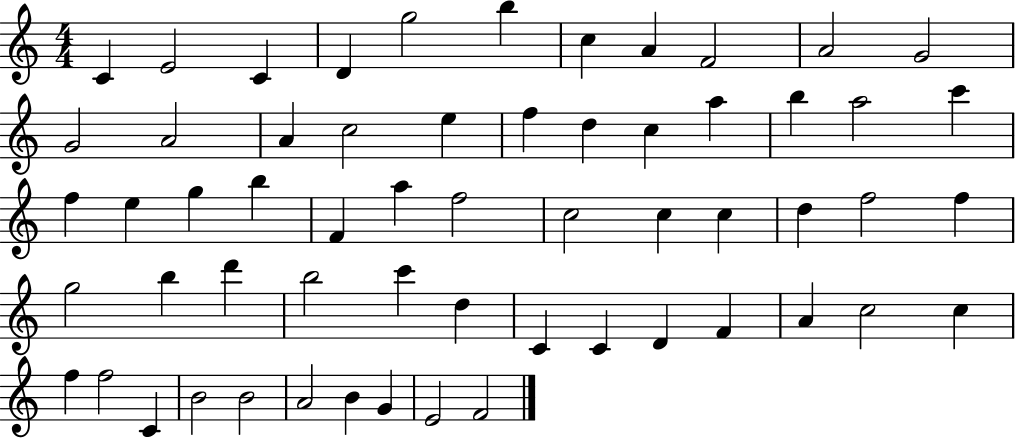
X:1
T:
M:4/4
L:1/8
K:C
C2 E4 C2 | D2 g4 b2 | c2 A2 F4 | A4 G4 |
G4 A4 | A2 c4 e2 | f2 d2 c2 a2 | b2 a4 c'2 |
f2 e2 g2 b2 | F2 a2 f4 | c4 c2 c2 | d2 f4 f2 |
g4 b2 d'2 | b4 c'2 d2 | C2 C2 D2 F2 | A2 c4 c2 |
f2 f4 C2 | B4 B4 | A4 B2 G2 | E4 F4 |]